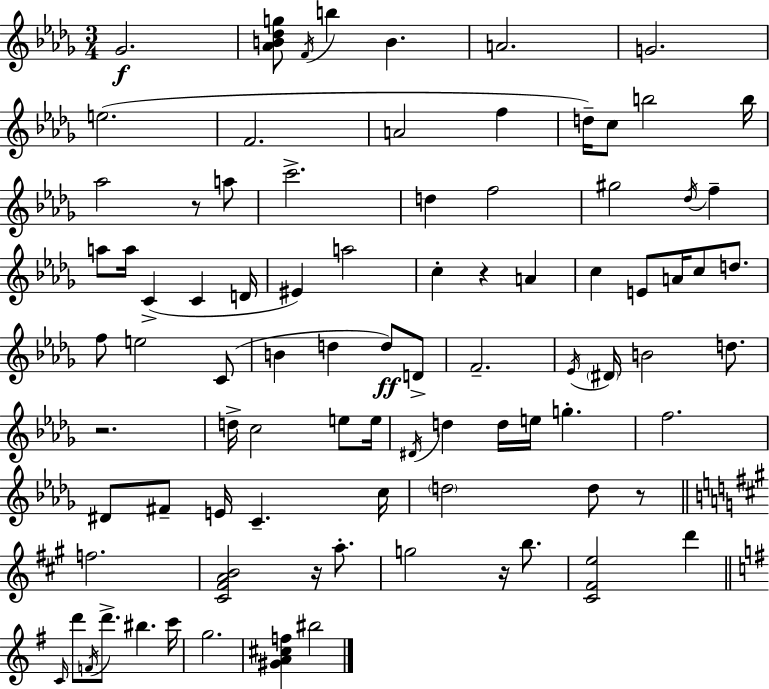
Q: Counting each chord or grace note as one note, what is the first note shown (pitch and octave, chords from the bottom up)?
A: Gb4